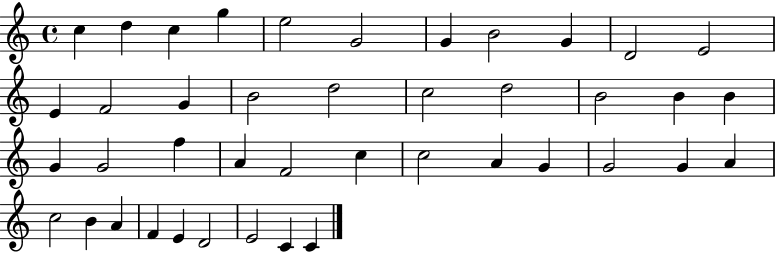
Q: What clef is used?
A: treble